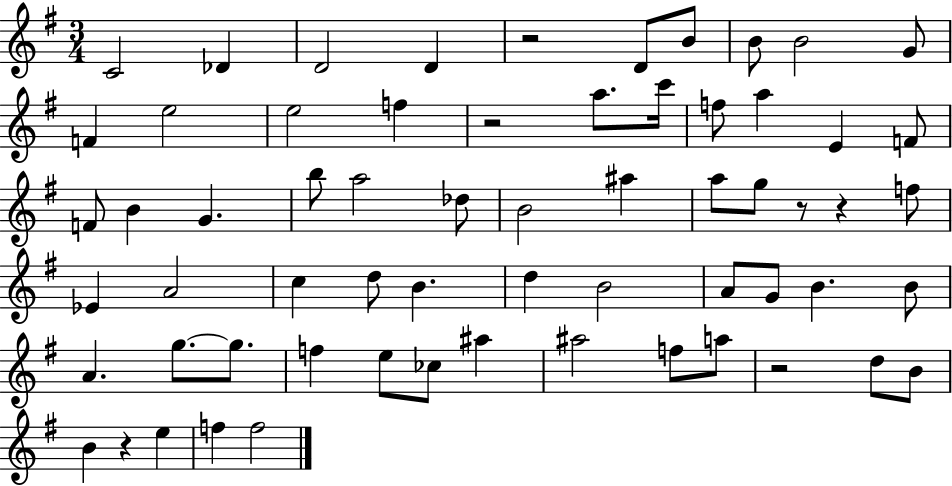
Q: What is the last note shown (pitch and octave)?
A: F5